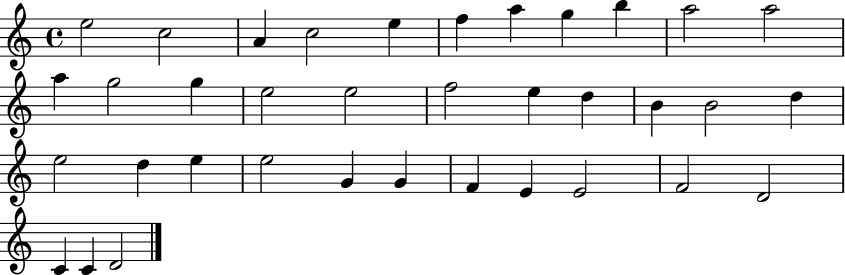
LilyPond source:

{
  \clef treble
  \time 4/4
  \defaultTimeSignature
  \key c \major
  e''2 c''2 | a'4 c''2 e''4 | f''4 a''4 g''4 b''4 | a''2 a''2 | \break a''4 g''2 g''4 | e''2 e''2 | f''2 e''4 d''4 | b'4 b'2 d''4 | \break e''2 d''4 e''4 | e''2 g'4 g'4 | f'4 e'4 e'2 | f'2 d'2 | \break c'4 c'4 d'2 | \bar "|."
}